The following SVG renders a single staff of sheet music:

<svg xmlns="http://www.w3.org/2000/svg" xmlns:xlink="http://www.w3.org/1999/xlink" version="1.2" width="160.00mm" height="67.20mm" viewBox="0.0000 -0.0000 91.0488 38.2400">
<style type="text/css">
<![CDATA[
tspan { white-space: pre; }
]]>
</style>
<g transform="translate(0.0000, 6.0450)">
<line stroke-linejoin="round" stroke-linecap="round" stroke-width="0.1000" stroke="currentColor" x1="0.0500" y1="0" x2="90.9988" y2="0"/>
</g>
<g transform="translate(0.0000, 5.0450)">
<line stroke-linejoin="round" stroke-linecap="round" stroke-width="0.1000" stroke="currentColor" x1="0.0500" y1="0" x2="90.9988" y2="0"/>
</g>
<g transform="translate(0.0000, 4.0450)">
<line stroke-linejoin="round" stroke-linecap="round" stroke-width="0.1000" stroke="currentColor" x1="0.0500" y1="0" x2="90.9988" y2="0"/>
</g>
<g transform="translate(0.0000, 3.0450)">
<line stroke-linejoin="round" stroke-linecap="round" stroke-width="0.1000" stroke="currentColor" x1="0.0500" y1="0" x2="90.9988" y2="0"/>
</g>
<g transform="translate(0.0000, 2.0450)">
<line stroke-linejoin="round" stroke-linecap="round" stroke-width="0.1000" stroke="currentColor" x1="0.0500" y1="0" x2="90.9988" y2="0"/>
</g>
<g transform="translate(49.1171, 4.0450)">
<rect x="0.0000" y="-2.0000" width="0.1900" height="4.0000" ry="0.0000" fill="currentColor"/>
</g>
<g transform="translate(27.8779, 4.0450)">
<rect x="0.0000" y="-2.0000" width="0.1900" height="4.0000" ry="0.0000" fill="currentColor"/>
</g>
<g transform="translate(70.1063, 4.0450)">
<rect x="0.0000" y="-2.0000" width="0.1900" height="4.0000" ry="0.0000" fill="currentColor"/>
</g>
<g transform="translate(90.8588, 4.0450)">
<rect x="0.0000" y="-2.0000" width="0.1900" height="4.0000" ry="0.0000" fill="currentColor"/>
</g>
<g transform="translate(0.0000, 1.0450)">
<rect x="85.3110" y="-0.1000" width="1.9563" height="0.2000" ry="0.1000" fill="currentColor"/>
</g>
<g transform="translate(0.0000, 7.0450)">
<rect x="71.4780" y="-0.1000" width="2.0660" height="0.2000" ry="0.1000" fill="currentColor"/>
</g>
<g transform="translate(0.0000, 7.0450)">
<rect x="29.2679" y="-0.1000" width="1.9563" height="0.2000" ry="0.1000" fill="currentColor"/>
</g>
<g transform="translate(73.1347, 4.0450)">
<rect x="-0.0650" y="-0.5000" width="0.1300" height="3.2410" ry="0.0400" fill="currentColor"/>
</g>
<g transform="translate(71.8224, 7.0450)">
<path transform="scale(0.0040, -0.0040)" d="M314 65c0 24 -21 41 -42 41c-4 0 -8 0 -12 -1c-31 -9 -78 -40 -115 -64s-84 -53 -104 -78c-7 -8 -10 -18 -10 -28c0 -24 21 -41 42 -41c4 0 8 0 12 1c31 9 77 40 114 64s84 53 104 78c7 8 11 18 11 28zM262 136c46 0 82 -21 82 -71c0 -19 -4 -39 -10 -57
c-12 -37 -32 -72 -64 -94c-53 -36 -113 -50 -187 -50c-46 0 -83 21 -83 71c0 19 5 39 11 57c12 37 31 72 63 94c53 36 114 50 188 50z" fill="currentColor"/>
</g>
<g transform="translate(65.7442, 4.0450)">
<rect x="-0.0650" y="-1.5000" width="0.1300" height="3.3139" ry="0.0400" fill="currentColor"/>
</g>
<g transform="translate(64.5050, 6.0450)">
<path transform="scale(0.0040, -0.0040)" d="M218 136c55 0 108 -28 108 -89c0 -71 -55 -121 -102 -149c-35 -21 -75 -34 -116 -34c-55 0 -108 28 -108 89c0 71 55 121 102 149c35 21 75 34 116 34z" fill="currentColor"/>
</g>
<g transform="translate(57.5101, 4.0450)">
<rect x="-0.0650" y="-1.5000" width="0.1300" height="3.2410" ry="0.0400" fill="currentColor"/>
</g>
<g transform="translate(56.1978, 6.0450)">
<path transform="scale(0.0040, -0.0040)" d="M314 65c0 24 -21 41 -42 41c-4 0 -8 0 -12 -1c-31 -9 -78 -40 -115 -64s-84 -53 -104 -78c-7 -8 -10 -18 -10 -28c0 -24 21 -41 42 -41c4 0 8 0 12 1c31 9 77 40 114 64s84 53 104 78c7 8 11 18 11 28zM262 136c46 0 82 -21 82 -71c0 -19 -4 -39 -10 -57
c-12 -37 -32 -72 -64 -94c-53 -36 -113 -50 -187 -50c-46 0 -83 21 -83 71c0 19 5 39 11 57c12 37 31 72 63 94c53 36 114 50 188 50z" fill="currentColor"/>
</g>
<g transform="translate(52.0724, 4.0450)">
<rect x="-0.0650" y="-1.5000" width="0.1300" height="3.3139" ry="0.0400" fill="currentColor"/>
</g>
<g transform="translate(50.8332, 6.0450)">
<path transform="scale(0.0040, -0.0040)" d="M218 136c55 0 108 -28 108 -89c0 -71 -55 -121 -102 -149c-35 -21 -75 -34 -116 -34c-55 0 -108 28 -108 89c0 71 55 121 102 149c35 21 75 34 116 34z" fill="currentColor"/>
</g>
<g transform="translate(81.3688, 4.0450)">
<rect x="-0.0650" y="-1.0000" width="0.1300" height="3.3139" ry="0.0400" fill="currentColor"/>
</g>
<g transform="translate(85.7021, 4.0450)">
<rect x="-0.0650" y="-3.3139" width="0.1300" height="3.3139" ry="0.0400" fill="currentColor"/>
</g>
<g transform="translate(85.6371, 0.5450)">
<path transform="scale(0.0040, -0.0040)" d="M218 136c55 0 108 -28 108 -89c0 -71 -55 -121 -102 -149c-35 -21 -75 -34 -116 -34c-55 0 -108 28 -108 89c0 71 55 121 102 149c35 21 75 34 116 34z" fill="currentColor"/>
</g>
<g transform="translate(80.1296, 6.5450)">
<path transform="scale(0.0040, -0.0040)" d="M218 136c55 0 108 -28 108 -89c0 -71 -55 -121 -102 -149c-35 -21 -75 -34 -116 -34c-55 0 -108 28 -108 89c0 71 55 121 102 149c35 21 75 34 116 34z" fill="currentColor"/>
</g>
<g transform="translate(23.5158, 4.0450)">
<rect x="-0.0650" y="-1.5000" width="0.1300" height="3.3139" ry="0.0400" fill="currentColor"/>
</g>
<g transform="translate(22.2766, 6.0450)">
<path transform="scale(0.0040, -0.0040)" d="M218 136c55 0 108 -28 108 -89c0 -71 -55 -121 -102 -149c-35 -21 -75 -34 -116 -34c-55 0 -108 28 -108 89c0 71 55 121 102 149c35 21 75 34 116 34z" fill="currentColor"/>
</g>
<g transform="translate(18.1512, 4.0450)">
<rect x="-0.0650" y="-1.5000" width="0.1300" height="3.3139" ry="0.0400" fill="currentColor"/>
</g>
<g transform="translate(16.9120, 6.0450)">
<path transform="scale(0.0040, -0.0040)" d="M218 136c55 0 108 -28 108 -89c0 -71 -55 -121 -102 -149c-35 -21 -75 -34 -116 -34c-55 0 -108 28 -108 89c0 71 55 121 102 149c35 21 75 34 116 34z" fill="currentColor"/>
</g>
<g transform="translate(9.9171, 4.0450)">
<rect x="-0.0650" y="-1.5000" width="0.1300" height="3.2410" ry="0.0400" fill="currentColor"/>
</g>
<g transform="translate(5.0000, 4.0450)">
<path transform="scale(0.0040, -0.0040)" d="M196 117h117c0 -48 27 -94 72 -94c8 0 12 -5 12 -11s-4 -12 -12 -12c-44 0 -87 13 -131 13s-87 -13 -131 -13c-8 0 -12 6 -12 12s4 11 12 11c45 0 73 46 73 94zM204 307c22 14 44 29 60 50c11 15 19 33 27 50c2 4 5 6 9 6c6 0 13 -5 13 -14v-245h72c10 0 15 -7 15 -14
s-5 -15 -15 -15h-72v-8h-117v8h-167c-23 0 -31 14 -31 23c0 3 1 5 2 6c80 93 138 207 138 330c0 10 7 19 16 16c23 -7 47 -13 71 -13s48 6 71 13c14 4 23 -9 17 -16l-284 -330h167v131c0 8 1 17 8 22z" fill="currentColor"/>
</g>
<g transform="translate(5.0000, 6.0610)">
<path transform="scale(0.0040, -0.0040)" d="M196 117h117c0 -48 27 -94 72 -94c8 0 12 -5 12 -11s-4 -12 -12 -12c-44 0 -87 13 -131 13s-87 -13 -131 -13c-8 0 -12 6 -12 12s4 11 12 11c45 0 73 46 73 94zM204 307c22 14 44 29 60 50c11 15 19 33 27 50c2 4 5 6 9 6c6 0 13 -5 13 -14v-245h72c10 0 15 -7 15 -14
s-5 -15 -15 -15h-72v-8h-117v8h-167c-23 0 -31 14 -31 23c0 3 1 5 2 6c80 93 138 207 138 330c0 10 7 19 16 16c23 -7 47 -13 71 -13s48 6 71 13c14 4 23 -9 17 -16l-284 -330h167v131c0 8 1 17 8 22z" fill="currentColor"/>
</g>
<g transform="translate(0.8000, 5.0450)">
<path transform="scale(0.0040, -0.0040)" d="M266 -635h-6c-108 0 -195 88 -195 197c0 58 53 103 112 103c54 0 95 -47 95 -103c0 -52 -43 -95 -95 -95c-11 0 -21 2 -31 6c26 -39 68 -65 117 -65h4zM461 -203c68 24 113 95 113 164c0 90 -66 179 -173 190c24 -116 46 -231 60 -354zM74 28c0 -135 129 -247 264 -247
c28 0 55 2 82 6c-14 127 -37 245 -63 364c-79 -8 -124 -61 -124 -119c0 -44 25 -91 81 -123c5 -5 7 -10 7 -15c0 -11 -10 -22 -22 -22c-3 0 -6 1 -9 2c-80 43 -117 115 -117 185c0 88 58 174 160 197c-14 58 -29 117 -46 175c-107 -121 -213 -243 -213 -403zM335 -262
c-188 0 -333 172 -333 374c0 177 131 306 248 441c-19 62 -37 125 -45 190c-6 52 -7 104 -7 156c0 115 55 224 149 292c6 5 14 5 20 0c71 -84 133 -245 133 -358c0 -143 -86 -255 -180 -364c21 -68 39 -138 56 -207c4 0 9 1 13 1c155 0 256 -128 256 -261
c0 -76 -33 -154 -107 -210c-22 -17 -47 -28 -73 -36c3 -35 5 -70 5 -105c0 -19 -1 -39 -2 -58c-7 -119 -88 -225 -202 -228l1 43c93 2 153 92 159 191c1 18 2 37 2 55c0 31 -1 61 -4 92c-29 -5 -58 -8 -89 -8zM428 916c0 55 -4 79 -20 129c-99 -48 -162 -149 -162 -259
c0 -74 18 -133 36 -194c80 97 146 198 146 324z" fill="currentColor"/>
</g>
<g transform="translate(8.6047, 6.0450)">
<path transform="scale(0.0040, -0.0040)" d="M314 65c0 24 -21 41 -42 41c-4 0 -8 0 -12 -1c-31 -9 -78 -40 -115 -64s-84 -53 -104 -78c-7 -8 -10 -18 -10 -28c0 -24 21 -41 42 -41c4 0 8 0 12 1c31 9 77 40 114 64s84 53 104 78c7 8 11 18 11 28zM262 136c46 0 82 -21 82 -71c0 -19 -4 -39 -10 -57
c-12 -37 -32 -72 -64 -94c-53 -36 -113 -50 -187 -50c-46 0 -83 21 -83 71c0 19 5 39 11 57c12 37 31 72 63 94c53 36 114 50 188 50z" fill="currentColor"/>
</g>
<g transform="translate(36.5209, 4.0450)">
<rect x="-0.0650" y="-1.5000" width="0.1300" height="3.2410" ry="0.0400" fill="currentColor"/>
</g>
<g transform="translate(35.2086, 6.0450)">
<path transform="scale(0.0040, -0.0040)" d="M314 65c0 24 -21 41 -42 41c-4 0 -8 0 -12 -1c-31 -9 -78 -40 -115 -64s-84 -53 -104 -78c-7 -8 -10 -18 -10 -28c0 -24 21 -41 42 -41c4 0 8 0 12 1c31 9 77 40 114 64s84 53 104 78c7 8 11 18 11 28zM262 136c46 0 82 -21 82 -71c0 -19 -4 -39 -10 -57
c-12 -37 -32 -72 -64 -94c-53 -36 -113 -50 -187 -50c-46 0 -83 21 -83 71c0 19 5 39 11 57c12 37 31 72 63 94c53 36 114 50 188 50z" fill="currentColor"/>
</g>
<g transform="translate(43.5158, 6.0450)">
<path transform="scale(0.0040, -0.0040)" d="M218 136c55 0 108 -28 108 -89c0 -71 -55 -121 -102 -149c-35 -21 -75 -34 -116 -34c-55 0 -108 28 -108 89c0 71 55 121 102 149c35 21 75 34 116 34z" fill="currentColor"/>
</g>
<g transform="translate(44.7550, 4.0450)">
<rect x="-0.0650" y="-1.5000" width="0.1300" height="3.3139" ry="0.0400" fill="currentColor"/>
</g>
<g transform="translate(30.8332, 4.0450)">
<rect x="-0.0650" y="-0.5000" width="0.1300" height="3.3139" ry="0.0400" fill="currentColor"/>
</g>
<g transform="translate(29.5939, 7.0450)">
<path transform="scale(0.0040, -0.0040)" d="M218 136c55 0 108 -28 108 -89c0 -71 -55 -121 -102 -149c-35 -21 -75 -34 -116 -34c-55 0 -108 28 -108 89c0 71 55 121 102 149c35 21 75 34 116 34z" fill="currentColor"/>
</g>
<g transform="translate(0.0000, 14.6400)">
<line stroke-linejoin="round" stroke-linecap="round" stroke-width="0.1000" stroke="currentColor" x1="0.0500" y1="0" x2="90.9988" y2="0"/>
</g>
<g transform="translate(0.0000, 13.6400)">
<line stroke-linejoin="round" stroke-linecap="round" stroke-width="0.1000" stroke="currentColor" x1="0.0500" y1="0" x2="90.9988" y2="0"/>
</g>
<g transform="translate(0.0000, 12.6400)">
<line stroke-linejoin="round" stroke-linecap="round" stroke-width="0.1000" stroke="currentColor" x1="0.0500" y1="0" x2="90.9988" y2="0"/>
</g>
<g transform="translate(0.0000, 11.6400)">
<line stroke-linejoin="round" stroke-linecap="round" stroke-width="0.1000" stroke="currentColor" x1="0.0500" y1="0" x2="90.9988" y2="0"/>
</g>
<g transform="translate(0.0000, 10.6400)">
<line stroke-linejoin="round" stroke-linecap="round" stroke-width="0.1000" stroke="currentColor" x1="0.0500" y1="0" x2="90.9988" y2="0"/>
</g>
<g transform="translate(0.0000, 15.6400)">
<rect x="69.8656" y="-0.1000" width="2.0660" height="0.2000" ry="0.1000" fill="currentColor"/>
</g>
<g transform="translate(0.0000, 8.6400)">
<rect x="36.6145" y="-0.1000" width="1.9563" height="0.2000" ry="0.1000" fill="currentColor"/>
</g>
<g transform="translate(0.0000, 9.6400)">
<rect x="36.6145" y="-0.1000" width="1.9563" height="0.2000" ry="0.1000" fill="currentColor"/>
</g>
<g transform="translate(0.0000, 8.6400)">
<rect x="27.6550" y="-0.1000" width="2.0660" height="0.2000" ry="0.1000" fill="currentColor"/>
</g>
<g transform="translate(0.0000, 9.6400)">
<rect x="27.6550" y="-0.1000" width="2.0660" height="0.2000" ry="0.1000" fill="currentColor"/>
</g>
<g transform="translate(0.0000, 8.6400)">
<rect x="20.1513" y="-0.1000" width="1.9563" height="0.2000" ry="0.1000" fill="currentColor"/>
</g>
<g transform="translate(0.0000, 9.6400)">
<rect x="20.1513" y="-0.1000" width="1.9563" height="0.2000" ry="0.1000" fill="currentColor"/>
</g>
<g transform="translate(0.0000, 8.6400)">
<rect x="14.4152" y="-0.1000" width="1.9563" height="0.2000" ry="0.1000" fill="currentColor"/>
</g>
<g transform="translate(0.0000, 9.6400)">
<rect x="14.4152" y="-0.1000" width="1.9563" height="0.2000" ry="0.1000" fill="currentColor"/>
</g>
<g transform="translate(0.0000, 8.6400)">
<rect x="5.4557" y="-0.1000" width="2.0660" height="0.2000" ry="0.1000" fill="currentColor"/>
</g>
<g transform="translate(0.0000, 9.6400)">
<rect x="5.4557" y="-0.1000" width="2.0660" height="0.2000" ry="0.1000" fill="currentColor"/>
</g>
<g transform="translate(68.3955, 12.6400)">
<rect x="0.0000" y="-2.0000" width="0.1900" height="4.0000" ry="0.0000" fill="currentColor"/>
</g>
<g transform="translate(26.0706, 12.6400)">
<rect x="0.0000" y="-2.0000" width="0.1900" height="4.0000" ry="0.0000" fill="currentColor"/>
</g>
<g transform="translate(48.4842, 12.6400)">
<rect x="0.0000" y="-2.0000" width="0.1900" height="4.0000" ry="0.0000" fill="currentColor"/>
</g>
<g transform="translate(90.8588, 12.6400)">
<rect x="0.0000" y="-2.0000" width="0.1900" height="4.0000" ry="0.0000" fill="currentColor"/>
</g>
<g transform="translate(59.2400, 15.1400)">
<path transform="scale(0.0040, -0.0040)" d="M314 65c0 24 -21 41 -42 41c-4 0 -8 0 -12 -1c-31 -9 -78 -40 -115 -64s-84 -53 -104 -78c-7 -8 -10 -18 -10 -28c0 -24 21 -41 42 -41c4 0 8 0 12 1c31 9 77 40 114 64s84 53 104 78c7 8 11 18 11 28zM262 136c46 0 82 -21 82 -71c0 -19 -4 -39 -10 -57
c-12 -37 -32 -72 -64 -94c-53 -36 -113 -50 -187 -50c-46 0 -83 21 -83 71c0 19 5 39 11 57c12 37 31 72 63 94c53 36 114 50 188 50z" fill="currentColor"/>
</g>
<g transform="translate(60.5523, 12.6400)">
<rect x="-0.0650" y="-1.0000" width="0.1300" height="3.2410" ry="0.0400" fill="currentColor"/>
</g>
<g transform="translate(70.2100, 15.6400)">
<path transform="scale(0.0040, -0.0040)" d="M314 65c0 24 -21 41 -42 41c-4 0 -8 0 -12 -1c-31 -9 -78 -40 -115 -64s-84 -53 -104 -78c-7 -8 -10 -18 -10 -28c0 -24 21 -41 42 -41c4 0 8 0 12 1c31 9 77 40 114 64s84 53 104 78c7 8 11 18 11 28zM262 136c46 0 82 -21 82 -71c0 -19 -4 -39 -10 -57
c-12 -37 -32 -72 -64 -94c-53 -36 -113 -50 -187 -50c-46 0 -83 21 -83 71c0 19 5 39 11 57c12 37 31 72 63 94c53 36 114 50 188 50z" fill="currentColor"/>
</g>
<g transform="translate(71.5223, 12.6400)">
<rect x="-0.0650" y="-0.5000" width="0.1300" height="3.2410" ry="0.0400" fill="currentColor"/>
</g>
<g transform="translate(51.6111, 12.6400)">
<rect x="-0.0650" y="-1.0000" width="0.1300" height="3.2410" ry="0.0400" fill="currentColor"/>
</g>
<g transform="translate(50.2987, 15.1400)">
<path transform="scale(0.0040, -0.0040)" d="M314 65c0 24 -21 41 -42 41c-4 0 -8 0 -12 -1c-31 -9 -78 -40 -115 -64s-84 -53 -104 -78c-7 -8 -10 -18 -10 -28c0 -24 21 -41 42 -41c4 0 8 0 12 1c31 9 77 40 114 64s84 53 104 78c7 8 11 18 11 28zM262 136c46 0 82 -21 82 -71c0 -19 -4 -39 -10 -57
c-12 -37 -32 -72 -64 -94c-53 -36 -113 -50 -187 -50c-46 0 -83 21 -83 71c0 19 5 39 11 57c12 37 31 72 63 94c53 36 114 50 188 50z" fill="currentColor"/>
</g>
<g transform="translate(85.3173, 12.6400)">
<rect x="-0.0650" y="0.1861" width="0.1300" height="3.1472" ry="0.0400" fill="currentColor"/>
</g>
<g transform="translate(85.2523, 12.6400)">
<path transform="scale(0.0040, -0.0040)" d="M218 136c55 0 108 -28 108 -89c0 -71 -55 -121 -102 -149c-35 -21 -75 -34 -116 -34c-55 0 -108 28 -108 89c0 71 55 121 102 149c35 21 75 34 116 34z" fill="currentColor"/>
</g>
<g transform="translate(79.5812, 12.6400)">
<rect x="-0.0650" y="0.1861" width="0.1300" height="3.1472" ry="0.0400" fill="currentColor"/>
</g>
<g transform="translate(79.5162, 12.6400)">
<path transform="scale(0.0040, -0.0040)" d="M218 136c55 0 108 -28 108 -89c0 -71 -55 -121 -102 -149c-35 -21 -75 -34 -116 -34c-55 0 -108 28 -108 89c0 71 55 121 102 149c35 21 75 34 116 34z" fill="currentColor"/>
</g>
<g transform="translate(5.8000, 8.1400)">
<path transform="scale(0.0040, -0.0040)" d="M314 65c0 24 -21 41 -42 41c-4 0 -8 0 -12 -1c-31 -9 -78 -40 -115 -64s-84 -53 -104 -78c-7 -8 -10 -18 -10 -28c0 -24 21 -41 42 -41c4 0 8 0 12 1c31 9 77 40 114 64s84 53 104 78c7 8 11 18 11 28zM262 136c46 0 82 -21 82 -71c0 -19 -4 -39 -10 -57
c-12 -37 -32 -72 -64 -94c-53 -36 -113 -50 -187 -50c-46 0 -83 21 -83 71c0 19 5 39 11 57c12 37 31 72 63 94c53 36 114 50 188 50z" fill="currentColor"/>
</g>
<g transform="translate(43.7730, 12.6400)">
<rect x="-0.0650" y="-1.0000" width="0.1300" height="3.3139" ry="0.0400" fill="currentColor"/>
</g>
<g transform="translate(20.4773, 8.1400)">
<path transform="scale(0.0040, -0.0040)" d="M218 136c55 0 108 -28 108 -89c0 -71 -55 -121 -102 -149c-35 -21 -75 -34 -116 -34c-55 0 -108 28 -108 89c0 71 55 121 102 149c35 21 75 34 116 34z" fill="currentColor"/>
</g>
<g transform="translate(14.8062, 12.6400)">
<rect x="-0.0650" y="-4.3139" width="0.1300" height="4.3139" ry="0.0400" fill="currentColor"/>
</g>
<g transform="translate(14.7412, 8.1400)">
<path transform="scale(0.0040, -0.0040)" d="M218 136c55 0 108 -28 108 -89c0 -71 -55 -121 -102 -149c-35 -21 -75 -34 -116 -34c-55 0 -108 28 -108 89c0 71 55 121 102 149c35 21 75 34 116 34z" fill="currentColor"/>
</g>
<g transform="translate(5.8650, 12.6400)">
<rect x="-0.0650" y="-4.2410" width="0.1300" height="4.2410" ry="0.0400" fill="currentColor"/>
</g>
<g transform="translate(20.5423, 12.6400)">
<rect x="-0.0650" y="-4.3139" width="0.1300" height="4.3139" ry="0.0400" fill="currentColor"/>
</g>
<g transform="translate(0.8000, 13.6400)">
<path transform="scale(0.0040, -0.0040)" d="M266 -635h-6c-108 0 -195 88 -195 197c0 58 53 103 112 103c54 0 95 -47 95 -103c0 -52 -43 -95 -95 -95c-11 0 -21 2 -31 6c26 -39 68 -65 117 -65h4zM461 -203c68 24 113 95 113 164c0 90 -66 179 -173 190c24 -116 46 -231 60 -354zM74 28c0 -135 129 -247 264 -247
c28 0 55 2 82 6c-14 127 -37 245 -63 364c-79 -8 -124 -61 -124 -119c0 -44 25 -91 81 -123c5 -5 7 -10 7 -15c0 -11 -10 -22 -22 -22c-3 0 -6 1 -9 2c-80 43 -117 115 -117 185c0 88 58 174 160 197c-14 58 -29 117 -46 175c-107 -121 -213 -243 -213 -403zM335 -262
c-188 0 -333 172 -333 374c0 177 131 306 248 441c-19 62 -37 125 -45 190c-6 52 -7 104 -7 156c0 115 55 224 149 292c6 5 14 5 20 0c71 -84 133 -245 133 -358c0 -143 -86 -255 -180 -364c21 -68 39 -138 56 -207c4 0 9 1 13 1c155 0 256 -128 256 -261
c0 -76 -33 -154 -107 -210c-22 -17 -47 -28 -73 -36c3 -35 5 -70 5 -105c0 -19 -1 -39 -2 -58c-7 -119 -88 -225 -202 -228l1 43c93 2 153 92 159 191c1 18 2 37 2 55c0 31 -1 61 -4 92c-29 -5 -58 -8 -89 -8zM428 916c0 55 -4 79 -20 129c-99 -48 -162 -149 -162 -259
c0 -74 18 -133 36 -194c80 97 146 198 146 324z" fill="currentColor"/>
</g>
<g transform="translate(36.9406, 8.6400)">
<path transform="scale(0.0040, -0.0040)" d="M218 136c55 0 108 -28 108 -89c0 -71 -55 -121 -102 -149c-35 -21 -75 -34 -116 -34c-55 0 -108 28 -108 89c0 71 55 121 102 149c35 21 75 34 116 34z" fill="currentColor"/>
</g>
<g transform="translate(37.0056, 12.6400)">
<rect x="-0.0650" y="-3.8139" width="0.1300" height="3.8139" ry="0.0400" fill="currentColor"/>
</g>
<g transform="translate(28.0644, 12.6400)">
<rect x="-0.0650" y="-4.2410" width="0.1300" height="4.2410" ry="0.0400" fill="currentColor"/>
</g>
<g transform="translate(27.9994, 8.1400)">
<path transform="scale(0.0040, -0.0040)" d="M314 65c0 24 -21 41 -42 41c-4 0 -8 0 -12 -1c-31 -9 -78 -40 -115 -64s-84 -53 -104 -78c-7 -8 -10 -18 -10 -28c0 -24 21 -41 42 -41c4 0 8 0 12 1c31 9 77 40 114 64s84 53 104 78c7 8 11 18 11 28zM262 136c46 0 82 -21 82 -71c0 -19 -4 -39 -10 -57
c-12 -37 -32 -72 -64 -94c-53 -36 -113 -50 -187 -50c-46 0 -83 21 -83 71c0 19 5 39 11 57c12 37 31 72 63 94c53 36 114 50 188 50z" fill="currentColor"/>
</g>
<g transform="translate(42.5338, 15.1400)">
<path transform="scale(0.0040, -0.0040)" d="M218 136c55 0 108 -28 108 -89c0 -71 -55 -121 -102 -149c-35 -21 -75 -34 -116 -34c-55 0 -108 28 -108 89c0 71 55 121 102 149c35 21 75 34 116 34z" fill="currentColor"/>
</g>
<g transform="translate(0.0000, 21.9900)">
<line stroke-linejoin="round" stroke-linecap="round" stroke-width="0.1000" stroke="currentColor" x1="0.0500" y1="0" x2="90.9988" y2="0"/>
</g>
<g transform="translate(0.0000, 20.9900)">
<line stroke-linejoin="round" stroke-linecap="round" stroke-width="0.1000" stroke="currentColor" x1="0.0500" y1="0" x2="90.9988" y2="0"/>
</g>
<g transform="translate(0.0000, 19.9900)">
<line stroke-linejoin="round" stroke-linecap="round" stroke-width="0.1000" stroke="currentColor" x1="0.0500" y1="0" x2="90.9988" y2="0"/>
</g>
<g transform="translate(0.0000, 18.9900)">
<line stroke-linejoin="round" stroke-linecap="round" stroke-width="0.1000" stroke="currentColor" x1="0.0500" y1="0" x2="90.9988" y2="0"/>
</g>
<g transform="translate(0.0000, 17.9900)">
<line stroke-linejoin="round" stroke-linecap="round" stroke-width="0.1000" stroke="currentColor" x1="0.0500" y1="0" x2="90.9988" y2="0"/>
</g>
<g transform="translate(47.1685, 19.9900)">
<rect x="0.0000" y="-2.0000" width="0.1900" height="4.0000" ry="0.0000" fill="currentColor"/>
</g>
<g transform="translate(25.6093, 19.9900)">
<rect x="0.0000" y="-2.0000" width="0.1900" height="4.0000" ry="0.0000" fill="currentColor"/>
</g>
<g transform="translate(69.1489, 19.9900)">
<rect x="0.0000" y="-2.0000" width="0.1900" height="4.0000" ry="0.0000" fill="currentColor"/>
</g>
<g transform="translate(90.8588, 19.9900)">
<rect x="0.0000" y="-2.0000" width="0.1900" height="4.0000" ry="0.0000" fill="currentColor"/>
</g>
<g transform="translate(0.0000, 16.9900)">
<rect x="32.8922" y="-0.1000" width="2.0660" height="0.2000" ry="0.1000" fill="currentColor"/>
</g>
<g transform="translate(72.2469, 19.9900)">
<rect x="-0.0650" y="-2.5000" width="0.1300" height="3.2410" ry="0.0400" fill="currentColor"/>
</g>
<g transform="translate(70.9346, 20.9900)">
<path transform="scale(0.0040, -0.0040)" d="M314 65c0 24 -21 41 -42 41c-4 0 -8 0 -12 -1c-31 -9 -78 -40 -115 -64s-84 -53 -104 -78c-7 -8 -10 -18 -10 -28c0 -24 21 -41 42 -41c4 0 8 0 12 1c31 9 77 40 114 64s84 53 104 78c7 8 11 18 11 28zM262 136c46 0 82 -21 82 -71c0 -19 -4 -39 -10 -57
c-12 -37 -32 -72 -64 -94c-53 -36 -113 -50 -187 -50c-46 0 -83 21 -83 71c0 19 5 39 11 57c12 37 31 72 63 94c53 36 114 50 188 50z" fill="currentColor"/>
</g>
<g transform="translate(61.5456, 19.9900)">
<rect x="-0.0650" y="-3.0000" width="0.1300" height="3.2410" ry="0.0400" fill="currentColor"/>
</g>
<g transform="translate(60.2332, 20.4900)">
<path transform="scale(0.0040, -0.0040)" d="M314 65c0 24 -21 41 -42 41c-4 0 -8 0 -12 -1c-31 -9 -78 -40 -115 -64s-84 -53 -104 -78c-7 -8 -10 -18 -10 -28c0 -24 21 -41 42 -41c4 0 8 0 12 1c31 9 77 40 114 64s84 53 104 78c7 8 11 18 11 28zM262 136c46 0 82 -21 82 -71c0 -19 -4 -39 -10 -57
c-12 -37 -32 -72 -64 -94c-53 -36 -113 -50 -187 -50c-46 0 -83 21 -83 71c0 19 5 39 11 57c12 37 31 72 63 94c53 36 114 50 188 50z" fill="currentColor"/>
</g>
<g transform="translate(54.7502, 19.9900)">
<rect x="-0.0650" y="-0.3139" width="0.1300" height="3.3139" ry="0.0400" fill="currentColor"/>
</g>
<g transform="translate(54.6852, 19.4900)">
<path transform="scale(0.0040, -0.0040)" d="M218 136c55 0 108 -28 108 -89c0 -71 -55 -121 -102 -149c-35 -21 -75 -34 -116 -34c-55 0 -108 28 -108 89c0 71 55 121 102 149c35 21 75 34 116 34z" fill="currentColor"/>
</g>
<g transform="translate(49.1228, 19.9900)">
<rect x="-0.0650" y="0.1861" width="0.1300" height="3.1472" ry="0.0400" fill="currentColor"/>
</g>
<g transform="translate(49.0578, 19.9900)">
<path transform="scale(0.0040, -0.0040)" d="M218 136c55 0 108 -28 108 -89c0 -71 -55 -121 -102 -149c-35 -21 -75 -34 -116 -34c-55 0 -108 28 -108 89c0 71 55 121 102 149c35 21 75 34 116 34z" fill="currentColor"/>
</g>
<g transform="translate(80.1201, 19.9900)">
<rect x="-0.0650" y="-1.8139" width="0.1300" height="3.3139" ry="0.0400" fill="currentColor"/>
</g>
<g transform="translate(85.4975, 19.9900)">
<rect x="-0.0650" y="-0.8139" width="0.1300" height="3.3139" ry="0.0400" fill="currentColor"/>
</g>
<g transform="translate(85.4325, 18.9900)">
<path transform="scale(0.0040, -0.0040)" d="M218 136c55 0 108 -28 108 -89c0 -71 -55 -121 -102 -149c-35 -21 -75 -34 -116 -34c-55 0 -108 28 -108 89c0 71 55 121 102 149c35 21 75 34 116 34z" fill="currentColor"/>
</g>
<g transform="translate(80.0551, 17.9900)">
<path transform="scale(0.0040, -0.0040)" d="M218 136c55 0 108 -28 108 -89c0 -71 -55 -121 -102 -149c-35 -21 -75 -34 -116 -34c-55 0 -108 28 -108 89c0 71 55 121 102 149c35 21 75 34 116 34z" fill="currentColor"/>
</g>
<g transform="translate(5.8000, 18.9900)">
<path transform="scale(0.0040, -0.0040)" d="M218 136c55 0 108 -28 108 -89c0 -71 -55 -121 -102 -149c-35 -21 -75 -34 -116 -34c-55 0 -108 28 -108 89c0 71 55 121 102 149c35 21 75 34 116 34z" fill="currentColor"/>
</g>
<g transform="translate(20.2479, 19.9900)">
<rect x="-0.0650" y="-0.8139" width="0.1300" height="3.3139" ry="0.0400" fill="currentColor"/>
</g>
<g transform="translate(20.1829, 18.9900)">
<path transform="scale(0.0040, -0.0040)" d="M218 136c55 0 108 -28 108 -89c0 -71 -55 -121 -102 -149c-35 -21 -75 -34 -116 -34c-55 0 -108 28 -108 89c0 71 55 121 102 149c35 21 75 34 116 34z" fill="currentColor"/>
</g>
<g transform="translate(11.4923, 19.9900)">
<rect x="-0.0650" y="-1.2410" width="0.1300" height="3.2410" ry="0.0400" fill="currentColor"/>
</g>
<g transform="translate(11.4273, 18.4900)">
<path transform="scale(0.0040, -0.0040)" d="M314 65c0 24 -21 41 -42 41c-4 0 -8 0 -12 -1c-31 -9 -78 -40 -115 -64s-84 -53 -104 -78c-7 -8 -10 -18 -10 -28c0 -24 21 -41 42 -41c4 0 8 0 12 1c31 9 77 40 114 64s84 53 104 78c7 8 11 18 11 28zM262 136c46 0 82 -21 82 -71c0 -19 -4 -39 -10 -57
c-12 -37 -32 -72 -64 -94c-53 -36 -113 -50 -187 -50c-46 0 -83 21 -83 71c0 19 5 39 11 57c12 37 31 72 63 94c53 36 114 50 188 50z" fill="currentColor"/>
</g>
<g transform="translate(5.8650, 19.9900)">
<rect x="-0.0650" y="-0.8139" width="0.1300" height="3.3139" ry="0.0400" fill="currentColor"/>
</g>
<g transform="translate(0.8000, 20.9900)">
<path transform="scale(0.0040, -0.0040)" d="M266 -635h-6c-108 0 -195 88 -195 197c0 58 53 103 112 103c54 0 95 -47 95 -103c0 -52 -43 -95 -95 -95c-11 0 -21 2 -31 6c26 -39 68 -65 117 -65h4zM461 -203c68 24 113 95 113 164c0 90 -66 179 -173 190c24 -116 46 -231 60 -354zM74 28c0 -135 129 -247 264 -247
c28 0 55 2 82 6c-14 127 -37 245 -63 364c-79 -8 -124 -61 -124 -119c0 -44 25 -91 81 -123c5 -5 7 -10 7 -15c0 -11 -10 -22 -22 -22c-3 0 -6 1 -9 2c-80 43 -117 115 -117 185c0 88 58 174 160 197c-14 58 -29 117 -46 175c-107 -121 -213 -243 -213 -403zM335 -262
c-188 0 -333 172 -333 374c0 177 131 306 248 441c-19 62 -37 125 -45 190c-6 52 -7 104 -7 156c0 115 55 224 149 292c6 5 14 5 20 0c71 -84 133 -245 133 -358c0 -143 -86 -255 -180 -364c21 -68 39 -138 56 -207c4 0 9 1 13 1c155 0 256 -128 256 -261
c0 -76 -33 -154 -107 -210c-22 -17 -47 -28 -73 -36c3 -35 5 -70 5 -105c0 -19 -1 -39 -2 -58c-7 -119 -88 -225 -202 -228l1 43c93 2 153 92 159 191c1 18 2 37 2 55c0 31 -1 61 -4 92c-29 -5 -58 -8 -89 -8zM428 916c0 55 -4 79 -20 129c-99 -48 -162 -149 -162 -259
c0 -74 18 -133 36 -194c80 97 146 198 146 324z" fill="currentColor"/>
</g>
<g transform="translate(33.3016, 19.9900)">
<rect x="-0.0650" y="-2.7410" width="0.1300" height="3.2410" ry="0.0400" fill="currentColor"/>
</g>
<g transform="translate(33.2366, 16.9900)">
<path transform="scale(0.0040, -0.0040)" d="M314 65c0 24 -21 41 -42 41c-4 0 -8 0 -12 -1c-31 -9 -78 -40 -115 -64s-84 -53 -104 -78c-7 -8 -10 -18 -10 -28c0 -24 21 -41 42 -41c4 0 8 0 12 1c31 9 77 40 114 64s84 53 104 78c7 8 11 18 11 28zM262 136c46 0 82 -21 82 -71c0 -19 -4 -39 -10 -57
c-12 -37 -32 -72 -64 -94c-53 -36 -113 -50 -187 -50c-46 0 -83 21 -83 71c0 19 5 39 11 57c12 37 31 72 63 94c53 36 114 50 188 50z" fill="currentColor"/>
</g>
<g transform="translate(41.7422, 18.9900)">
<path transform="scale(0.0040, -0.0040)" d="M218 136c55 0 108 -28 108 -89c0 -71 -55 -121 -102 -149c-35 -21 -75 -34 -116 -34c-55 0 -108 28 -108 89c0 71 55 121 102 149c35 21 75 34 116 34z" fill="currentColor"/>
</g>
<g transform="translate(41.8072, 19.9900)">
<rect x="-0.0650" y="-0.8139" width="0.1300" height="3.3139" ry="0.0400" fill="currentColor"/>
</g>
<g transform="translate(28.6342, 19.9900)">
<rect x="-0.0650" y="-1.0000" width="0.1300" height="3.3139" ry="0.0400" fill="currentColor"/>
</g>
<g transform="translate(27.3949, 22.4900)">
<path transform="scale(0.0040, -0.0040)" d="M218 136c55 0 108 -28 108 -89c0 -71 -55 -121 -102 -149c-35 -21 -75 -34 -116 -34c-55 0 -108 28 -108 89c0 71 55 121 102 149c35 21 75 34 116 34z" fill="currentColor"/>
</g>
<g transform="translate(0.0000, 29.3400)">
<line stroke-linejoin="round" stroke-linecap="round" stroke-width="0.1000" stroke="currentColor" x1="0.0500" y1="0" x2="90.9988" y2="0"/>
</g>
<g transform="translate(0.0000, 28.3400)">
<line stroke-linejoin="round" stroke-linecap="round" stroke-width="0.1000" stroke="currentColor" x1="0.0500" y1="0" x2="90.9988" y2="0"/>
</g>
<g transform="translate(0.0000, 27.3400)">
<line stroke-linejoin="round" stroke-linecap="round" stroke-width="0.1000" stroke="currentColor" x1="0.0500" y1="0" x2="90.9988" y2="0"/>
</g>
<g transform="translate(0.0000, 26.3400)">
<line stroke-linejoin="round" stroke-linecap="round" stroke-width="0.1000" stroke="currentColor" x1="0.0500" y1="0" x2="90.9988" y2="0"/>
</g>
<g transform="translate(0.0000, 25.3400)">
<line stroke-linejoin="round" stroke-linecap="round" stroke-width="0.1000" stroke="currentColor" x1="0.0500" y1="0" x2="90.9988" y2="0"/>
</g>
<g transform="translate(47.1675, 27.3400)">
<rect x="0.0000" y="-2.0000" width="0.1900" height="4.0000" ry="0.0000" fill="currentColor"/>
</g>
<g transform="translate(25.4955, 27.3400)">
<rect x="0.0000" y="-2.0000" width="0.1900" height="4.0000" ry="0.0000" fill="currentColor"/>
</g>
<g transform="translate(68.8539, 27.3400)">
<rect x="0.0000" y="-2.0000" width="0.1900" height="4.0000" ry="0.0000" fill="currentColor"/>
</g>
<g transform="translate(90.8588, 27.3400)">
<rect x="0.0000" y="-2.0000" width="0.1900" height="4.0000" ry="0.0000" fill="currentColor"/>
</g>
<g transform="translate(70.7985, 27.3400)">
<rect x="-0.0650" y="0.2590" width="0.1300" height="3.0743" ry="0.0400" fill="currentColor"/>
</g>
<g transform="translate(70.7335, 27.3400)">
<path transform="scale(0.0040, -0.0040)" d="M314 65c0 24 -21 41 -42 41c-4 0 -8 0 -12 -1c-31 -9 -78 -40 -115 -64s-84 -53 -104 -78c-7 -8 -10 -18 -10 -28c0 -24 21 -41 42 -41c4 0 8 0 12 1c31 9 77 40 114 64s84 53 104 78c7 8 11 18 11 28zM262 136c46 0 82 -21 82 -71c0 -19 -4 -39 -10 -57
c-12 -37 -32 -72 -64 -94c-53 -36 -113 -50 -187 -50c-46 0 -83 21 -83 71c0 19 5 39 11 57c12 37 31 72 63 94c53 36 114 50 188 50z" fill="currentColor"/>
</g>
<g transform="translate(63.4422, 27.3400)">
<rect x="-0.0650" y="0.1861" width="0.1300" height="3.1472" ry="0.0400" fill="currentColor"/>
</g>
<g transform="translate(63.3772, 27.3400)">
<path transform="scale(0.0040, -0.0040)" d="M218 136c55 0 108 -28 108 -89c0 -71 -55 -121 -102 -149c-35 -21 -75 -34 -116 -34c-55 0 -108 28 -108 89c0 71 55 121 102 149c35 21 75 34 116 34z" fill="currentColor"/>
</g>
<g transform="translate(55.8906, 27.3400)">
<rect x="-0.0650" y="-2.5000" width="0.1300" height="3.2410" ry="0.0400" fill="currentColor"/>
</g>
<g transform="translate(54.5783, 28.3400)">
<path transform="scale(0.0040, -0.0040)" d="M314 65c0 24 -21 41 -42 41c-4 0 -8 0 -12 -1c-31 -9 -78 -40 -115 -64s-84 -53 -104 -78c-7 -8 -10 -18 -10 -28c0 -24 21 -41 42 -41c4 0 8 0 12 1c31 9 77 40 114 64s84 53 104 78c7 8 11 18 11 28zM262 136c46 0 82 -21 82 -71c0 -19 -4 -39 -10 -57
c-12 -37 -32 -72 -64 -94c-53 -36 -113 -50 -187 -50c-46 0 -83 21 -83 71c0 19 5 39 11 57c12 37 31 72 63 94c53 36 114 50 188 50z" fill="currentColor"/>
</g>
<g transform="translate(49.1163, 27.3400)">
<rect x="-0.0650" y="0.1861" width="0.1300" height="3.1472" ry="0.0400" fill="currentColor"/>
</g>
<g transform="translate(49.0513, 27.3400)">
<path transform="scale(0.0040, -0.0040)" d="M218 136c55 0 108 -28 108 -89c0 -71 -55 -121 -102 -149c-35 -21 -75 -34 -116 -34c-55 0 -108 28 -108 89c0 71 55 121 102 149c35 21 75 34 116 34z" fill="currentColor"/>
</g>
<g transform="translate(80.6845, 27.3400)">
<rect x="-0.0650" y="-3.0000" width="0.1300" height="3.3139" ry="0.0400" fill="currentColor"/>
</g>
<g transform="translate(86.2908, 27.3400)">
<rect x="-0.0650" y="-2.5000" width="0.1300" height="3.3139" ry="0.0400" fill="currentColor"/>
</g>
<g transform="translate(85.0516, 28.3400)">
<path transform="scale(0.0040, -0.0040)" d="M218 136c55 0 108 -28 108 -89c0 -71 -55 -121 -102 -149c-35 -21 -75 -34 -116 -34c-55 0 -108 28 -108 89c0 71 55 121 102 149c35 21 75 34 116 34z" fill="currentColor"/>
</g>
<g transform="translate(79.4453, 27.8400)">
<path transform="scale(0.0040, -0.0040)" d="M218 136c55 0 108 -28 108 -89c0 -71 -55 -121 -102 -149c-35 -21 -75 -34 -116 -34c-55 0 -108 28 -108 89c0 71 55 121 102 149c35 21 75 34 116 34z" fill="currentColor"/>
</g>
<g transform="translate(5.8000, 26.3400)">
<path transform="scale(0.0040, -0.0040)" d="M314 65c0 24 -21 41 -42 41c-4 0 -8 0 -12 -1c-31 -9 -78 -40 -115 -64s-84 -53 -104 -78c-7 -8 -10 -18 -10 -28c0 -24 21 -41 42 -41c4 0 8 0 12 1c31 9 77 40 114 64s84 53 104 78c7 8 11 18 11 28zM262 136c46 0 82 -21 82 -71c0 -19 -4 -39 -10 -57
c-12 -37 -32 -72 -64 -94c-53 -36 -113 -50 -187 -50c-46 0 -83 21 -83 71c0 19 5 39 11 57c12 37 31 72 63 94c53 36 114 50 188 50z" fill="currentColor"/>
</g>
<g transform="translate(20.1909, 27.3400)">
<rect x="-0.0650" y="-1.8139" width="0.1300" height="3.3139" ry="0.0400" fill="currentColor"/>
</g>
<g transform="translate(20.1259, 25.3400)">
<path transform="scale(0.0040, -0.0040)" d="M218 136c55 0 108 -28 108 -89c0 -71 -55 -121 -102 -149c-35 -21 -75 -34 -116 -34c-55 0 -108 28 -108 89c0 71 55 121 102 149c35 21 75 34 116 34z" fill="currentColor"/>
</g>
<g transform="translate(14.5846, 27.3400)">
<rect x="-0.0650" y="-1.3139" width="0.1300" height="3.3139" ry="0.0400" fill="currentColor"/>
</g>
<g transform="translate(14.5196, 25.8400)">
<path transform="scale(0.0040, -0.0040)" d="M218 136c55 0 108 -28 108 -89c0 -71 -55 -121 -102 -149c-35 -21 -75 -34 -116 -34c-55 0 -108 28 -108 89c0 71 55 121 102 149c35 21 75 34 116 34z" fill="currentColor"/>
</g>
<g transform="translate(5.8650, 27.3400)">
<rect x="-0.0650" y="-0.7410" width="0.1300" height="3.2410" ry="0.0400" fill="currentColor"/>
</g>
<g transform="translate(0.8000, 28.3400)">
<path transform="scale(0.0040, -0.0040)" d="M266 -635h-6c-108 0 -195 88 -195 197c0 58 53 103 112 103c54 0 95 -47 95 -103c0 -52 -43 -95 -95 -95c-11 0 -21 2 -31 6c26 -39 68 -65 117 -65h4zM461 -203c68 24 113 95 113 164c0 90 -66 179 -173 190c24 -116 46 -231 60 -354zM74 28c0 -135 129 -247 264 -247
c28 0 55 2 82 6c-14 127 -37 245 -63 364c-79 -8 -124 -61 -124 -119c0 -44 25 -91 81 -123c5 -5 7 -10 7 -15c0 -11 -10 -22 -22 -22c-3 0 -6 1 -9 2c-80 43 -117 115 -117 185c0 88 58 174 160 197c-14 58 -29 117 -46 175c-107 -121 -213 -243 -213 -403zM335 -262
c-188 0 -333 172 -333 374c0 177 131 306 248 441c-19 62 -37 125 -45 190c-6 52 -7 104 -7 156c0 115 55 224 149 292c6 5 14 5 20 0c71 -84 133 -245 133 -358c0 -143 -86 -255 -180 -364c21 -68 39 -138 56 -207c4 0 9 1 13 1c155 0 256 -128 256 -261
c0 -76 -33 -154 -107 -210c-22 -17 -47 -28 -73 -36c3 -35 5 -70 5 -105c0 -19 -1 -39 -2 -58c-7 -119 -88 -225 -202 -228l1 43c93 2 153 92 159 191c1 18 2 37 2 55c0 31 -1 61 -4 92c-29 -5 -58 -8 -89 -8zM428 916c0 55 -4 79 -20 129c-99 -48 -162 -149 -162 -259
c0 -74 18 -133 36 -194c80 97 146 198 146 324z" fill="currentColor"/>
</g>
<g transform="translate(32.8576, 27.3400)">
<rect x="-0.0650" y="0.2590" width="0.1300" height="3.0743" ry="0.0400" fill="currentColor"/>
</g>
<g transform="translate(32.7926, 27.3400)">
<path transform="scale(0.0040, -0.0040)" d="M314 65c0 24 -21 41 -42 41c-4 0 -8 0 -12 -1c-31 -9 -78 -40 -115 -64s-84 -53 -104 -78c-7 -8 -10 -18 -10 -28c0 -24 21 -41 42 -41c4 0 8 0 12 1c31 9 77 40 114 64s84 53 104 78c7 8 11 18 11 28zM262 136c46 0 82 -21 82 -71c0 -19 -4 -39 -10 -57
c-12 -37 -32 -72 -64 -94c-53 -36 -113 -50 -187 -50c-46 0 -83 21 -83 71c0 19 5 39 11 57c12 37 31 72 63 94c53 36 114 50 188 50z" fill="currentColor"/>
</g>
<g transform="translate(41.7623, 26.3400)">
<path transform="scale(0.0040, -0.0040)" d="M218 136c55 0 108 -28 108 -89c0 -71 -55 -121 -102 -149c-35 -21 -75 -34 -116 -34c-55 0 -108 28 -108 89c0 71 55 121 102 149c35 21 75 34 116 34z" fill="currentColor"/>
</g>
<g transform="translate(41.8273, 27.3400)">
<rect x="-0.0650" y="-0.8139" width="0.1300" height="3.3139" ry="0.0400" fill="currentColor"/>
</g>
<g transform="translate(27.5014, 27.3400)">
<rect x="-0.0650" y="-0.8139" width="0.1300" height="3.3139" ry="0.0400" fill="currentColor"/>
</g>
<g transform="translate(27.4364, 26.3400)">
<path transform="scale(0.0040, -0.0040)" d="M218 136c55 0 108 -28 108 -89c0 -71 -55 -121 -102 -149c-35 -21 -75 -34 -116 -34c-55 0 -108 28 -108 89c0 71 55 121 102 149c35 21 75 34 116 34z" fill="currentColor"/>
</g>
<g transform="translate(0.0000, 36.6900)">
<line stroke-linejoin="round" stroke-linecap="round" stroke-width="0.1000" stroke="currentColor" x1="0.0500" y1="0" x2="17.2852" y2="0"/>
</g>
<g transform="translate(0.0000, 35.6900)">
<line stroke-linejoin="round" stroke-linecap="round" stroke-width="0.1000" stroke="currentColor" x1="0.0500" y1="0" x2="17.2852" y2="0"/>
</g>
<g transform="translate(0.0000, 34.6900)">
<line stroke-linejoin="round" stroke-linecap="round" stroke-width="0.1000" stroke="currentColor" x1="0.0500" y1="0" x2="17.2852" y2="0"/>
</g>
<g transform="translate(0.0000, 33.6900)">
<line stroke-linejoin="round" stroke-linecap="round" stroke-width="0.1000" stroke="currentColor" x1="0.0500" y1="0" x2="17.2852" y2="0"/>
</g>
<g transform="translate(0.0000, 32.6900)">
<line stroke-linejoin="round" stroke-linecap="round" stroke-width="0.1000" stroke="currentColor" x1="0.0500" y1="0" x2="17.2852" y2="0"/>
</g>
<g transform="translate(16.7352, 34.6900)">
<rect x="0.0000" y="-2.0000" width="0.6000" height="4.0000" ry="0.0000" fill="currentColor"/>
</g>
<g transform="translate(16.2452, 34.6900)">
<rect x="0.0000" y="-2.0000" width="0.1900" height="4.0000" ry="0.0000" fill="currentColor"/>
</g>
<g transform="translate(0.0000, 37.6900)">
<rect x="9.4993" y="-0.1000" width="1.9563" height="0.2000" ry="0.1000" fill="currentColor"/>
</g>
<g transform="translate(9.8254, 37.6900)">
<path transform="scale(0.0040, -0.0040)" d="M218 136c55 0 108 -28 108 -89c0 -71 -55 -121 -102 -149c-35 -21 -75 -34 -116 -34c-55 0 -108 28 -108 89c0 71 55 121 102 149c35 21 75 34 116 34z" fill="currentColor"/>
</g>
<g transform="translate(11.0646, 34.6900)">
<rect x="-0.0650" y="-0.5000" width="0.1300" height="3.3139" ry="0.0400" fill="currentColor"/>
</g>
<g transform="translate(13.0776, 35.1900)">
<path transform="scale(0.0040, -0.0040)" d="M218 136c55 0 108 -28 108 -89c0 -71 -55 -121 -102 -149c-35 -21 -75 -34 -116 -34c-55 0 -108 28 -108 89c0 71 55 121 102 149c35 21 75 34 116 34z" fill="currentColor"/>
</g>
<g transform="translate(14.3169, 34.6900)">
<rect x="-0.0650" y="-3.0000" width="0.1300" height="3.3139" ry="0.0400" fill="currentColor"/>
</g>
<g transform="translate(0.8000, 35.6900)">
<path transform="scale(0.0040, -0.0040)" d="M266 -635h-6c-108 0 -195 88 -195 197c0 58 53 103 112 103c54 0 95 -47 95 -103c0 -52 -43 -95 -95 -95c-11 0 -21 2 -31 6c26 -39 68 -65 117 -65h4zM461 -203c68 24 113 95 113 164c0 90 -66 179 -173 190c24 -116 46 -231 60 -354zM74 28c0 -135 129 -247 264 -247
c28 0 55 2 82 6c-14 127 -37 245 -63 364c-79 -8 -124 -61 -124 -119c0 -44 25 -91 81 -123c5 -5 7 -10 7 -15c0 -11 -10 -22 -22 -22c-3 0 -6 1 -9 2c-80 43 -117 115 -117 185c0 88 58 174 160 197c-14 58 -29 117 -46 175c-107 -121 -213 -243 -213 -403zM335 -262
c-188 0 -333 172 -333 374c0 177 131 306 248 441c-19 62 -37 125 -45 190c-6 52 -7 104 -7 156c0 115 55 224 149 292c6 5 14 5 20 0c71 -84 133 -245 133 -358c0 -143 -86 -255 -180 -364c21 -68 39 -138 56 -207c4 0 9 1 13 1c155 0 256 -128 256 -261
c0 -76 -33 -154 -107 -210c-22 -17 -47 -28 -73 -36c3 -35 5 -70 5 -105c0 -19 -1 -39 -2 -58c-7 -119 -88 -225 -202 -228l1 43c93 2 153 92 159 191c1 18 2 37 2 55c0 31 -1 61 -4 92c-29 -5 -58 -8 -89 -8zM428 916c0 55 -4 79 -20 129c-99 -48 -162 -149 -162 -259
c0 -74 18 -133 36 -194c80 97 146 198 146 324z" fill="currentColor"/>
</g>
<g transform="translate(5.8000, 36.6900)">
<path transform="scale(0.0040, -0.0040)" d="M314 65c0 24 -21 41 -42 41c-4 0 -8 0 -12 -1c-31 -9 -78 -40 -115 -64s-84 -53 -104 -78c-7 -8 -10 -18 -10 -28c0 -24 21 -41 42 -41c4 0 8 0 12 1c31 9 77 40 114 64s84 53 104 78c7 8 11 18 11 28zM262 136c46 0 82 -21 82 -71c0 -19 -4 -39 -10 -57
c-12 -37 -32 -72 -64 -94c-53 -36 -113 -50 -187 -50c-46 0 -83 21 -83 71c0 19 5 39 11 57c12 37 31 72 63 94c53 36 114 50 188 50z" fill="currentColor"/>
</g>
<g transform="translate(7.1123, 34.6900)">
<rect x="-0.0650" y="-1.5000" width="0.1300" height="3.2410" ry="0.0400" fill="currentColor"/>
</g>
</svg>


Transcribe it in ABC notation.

X:1
T:
M:4/4
L:1/8
K:C
E4 E2 E2 | C2 E4 E2 | E2 E4 E2 | C4 D2 b2 |
d'4 d'2 d'2 | d'4 c'2 D2 | D4 D4 | C4 B2 B2 |
d2 e4 d2 | D2 a4 d2 | B2 c2 A4 | G4 f2 d2 |
d4 e2 f2 | d2 B4 d2 | B2 G4 B2 | B4 A2 G2 |
E4 C2 A2 |]